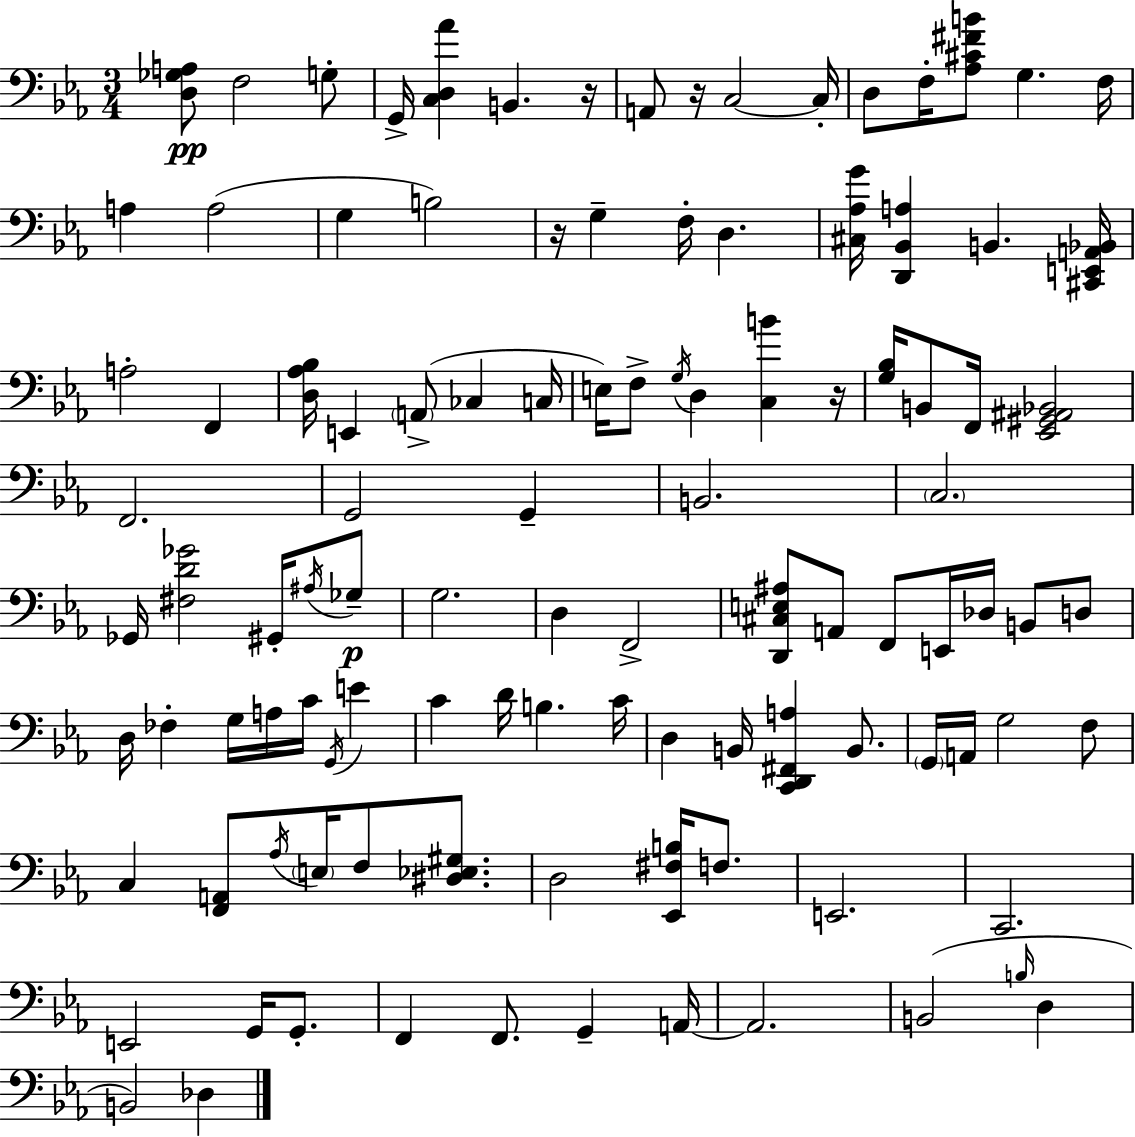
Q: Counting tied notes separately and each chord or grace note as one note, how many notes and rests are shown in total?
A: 108